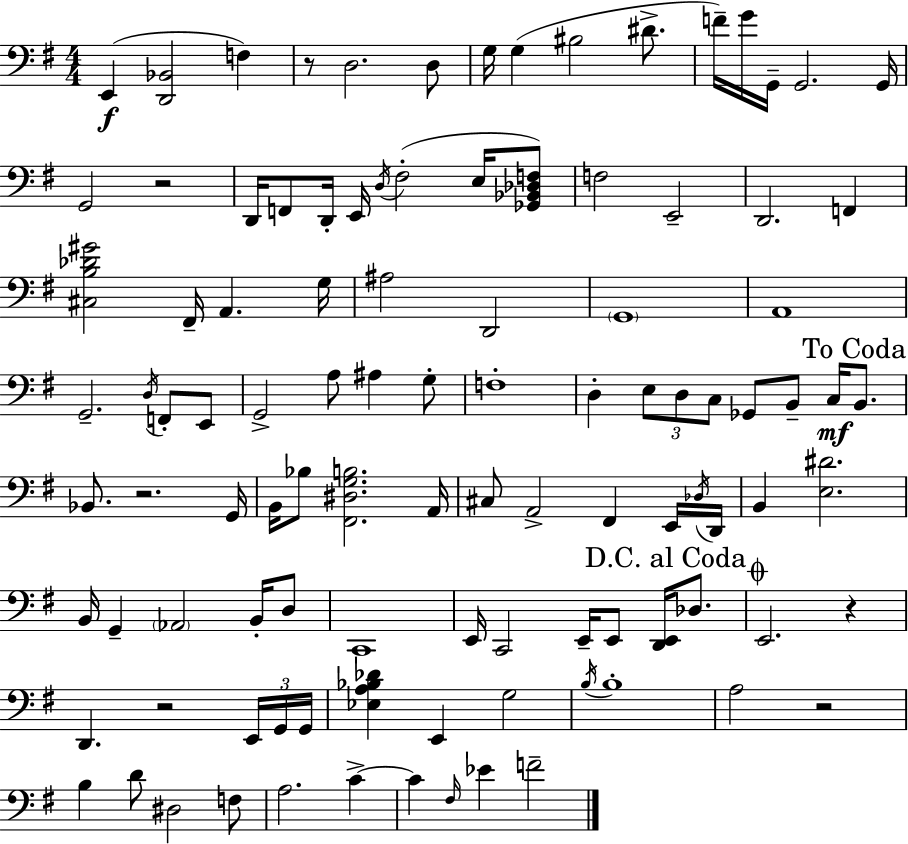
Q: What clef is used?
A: bass